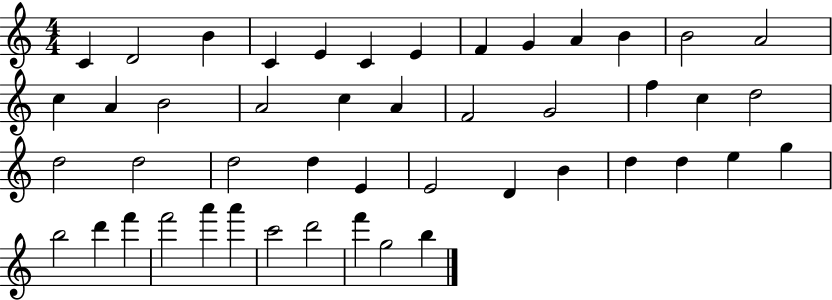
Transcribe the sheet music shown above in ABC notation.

X:1
T:
M:4/4
L:1/8
K:C
C2 D4 B2 | C2 E2 C2 E2 | F2 G2 A2 B2 | B4 A4 |
c2 A2 B4 | A4 c2 A2 | F4 G4 | f2 c2 d4 |
d4 d4 | d4 d2 E2 | E4 D2 B2 | d2 d2 e2 g2 |
b4 d'2 f'2 | f'4 a'2 a'2 | c'4 d'4 | f'2 g4 b2 |]